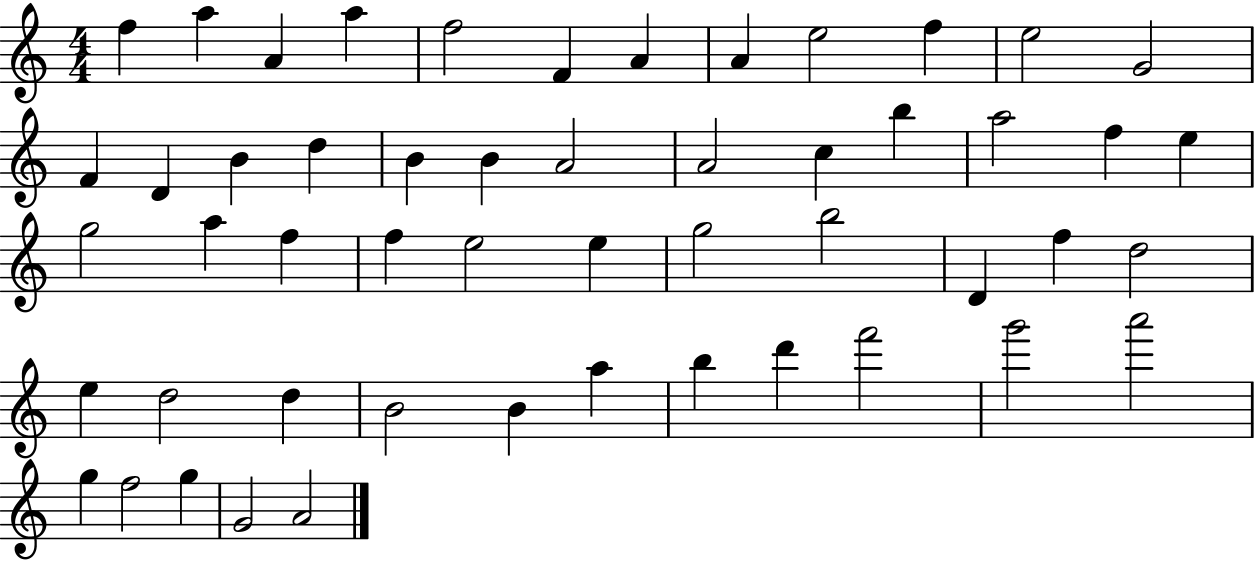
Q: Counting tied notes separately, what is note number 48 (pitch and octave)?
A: G5